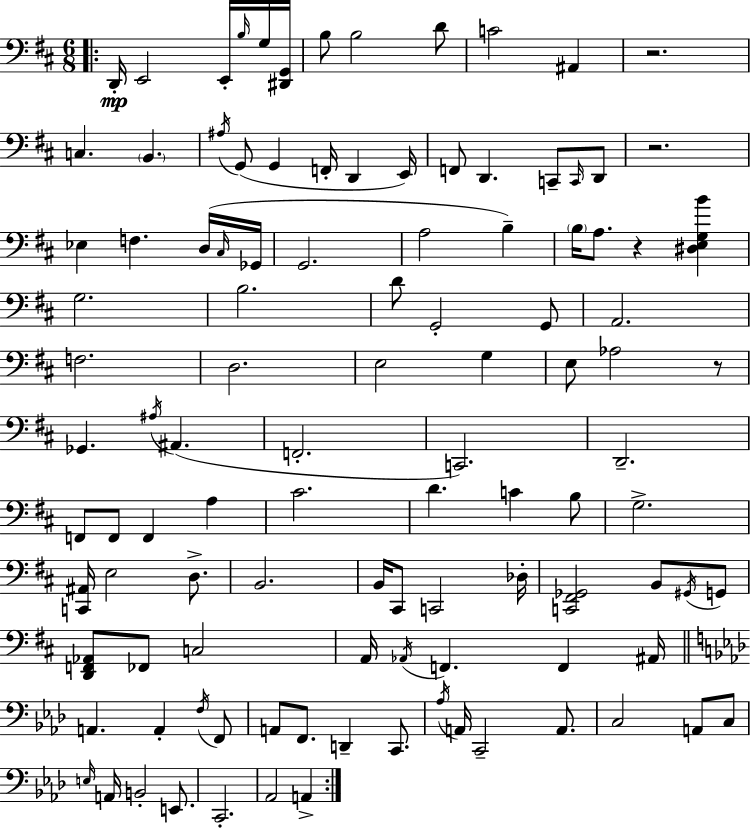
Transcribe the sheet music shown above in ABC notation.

X:1
T:
M:6/8
L:1/8
K:D clef=bass
|: !mp!.D,,/2 E,,4 .E,,/2 {B,/2} G,/2 [^D,,G,,]/2 | B, B,4 D | =C4 ^A,,2 | z6 |
=C,3 B,,3 | {/^A,/2} (G,, G,,2 .=F,,/2 D,,2 E,,/2) | =F,, D,,3 !tenuto!=C,, {=C,,/2} D,, | z6 |
_E,2 =F,3 (D,/2 {C,/2} _G,,/2 | G,,6 | A,4 !tenuto!B,2) | B,/2 A,3/2 z2 [^D,E,G,B]2 |
G,6 | B,6 | D .G,,4 G,, | A,,6 |
=F,6 | D,6 | E,4 G,2 | E, _A,4 z |
_G,,3 {/^A,/2} (^A,,3 | .=F,,6 | =C,,6) | !tenuto!D,,6 |
=F,, =F,, =F,,2 A,2 | C6 | D3 =C2 B, | !accent!G,6 |
[=C,,^A,,]/2 E,4 !accent!D,3/2 | B,,6 | B,,/2 C,, =C,,4 ._D,/2 | [=C,,F,,_G,,]4 B,, {/^G,,/2} =G,, |
[D,,=F,,_A,,] _F,, =C,4 | A,,/2 {/_A,,/2} =F,,3 =F,,2 ^A,,/2 ||
K:Ab clef=bass
=A,,3 .=A,,2 {/F,/2} F,, | =A,, F,,3/2 !tenuto!=D,,2 C,,3/2 | {/A,/2} =A,,/2 !tenuto!C,,4 =A,,3/2 | C,4 =A,, C, |
{=E,/2} =A,,/2 .=B,,4 =E,,3/2 | .C,,6 | A,,4 !accent!=A,,2 :|